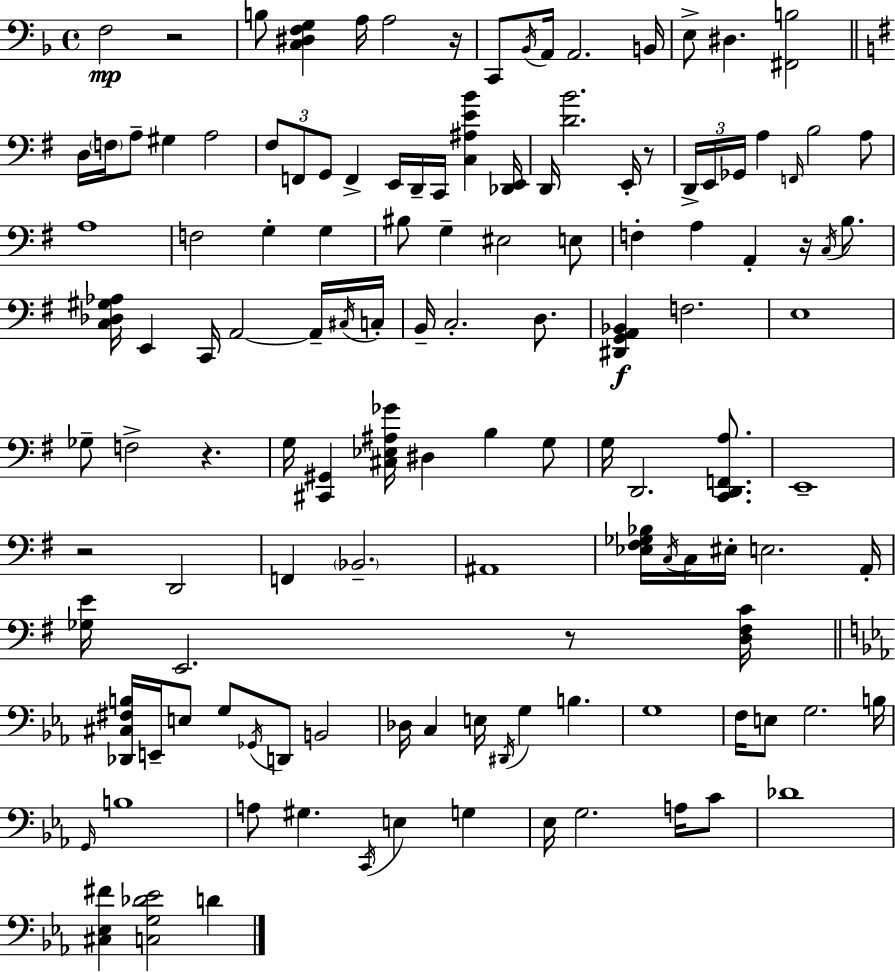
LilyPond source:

{
  \clef bass
  \time 4/4
  \defaultTimeSignature
  \key f \major
  f2\mp r2 | b8 <c dis f g>4 a16 a2 r16 | c,8 \acciaccatura { bes,16 } a,16 a,2. b,16 | e8-> dis4. <fis, b>2 | \break \bar "||" \break \key e \minor d16 \parenthesize f16 a8-- gis4 a2 | \tuplet 3/2 { fis8 f,8 g,8 } f,4-> e,16 d,16-- c,16 <c ais e' b'>4 <des, e,>16 | d,16 <d' b'>2. e,16-. r8 | \tuplet 3/2 { d,16-> e,16 ges,16 } a4 \grace { f,16 } b2 a8 | \break a1 | f2 g4-. g4 | bis8 g4-- eis2 e8 | f4-. a4 a,4-. r16 \acciaccatura { c16 } b8. | \break <c des gis aes>16 e,4 c,16 a,2~ a,16-- \acciaccatura { cis16 } c16-. | b,16-- c2.-. d8. | <dis, g, a, bes,>4\f f2. | e1 | \break ges8-- f2-> r4. | g16 <cis, gis,>4 <cis ees ais ges'>16 dis4 b4 g8 | g16 d,2. <c, d, f, a>8. | e,1-- | \break r2 d,2 | f,4 \parenthesize bes,2.-- | ais,1 | <ees fis ges bes>16 \acciaccatura { c16 } c16 eis16-. e2. a,16-. | \break <ges e'>16 e,2. r8 <d fis c'>16 | \bar "||" \break \key ees \major <des, cis fis b>16 e,16-- e8 g8 \acciaccatura { ges,16 } d,8 b,2 | des16 c4 e16 \acciaccatura { dis,16 } g4 b4. | g1 | f16 e8 g2. b16 | \break \grace { g,16 } b1 | a8 gis4. \acciaccatura { c,16 } e4 g4 | ees16 g2. a16 c'8 | des'1 | \break <cis ees fis'>4 <c g des' ees'>2 d'4 | \bar "|."
}